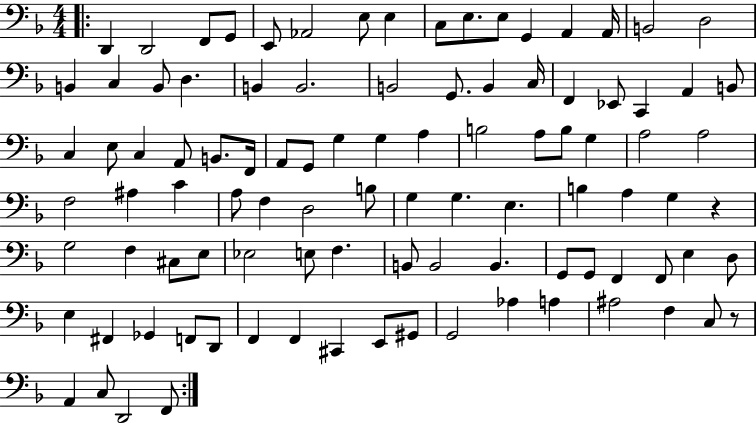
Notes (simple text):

D2/q D2/h F2/e G2/e E2/e Ab2/h E3/e E3/q C3/e E3/e. E3/e G2/q A2/q A2/s B2/h D3/h B2/q C3/q B2/e D3/q. B2/q B2/h. B2/h G2/e. B2/q C3/s F2/q Eb2/e C2/q A2/q B2/e C3/q E3/e C3/q A2/e B2/e. F2/s A2/e G2/e G3/q G3/q A3/q B3/h A3/e B3/e G3/q A3/h A3/h F3/h A#3/q C4/q A3/e F3/q D3/h B3/e G3/q G3/q. E3/q. B3/q A3/q G3/q R/q G3/h F3/q C#3/e E3/e Eb3/h E3/e F3/q. B2/e B2/h B2/q. G2/e G2/e F2/q F2/e E3/q D3/e E3/q F#2/q Gb2/q F2/e D2/e F2/q F2/q C#2/q E2/e G#2/e G2/h Ab3/q A3/q A#3/h F3/q C3/e R/e A2/q C3/e D2/h F2/e